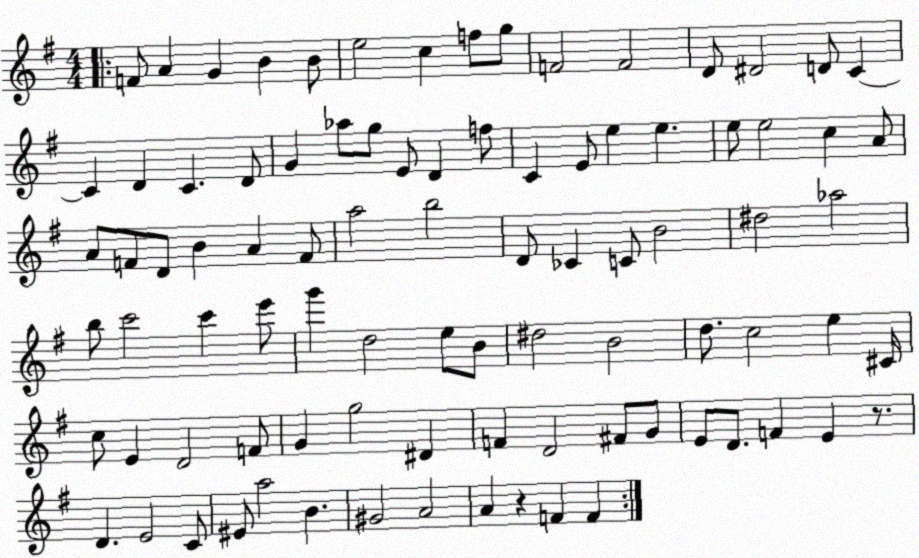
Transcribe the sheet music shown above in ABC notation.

X:1
T:
M:4/4
L:1/8
K:G
|: =F A2 G2 B2 B | e4 c2 =f g | =F4 =F4 | D ^D4 =D C2- |
C2 D2 C3 D | G2 _a g E D2 =f | C2 E e2 e3 | e e4 c2 A |
A =F D B2 A2 =F | a4 b4 | D _C2 =C B4 | ^d4 _a4 |
b c'4 c'2 e' | g'2 d4 e B | ^d4 B4 | d3/2 c4 e2 ^C/2 |
c E2 D4 =F | G2 g4 ^D2 | =F2 D4 ^F G | E D3/2 =F2 E2 z3/2 |
D3 E4 C | ^E a4 B3 | ^G4 A4 | A2 z2 =F2 =F2 :|